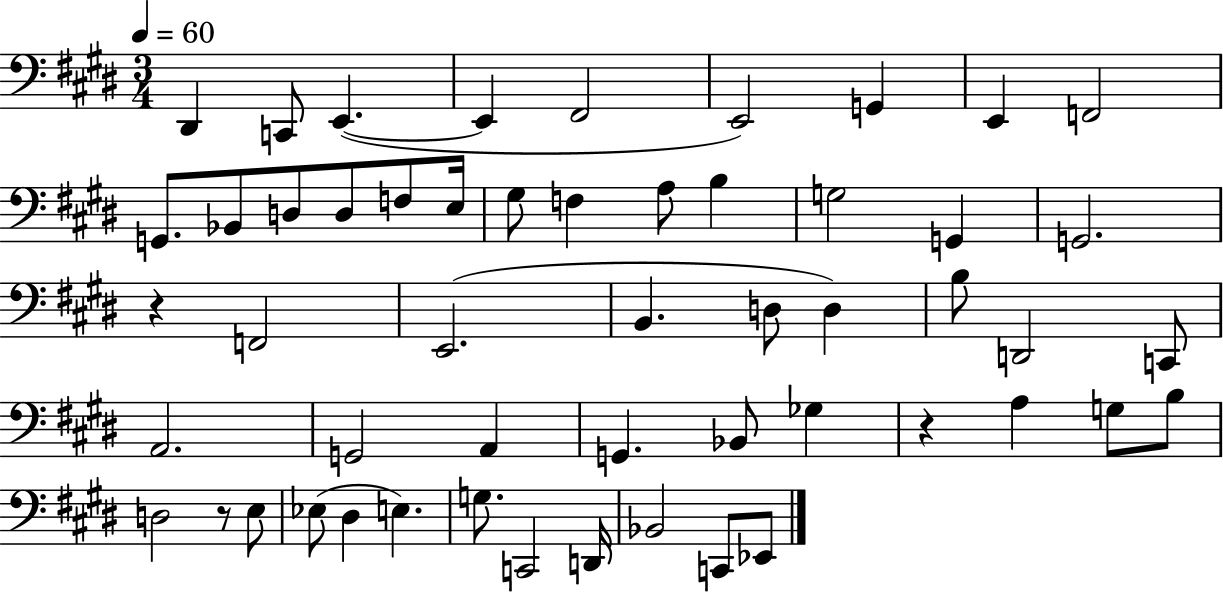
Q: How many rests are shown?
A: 3